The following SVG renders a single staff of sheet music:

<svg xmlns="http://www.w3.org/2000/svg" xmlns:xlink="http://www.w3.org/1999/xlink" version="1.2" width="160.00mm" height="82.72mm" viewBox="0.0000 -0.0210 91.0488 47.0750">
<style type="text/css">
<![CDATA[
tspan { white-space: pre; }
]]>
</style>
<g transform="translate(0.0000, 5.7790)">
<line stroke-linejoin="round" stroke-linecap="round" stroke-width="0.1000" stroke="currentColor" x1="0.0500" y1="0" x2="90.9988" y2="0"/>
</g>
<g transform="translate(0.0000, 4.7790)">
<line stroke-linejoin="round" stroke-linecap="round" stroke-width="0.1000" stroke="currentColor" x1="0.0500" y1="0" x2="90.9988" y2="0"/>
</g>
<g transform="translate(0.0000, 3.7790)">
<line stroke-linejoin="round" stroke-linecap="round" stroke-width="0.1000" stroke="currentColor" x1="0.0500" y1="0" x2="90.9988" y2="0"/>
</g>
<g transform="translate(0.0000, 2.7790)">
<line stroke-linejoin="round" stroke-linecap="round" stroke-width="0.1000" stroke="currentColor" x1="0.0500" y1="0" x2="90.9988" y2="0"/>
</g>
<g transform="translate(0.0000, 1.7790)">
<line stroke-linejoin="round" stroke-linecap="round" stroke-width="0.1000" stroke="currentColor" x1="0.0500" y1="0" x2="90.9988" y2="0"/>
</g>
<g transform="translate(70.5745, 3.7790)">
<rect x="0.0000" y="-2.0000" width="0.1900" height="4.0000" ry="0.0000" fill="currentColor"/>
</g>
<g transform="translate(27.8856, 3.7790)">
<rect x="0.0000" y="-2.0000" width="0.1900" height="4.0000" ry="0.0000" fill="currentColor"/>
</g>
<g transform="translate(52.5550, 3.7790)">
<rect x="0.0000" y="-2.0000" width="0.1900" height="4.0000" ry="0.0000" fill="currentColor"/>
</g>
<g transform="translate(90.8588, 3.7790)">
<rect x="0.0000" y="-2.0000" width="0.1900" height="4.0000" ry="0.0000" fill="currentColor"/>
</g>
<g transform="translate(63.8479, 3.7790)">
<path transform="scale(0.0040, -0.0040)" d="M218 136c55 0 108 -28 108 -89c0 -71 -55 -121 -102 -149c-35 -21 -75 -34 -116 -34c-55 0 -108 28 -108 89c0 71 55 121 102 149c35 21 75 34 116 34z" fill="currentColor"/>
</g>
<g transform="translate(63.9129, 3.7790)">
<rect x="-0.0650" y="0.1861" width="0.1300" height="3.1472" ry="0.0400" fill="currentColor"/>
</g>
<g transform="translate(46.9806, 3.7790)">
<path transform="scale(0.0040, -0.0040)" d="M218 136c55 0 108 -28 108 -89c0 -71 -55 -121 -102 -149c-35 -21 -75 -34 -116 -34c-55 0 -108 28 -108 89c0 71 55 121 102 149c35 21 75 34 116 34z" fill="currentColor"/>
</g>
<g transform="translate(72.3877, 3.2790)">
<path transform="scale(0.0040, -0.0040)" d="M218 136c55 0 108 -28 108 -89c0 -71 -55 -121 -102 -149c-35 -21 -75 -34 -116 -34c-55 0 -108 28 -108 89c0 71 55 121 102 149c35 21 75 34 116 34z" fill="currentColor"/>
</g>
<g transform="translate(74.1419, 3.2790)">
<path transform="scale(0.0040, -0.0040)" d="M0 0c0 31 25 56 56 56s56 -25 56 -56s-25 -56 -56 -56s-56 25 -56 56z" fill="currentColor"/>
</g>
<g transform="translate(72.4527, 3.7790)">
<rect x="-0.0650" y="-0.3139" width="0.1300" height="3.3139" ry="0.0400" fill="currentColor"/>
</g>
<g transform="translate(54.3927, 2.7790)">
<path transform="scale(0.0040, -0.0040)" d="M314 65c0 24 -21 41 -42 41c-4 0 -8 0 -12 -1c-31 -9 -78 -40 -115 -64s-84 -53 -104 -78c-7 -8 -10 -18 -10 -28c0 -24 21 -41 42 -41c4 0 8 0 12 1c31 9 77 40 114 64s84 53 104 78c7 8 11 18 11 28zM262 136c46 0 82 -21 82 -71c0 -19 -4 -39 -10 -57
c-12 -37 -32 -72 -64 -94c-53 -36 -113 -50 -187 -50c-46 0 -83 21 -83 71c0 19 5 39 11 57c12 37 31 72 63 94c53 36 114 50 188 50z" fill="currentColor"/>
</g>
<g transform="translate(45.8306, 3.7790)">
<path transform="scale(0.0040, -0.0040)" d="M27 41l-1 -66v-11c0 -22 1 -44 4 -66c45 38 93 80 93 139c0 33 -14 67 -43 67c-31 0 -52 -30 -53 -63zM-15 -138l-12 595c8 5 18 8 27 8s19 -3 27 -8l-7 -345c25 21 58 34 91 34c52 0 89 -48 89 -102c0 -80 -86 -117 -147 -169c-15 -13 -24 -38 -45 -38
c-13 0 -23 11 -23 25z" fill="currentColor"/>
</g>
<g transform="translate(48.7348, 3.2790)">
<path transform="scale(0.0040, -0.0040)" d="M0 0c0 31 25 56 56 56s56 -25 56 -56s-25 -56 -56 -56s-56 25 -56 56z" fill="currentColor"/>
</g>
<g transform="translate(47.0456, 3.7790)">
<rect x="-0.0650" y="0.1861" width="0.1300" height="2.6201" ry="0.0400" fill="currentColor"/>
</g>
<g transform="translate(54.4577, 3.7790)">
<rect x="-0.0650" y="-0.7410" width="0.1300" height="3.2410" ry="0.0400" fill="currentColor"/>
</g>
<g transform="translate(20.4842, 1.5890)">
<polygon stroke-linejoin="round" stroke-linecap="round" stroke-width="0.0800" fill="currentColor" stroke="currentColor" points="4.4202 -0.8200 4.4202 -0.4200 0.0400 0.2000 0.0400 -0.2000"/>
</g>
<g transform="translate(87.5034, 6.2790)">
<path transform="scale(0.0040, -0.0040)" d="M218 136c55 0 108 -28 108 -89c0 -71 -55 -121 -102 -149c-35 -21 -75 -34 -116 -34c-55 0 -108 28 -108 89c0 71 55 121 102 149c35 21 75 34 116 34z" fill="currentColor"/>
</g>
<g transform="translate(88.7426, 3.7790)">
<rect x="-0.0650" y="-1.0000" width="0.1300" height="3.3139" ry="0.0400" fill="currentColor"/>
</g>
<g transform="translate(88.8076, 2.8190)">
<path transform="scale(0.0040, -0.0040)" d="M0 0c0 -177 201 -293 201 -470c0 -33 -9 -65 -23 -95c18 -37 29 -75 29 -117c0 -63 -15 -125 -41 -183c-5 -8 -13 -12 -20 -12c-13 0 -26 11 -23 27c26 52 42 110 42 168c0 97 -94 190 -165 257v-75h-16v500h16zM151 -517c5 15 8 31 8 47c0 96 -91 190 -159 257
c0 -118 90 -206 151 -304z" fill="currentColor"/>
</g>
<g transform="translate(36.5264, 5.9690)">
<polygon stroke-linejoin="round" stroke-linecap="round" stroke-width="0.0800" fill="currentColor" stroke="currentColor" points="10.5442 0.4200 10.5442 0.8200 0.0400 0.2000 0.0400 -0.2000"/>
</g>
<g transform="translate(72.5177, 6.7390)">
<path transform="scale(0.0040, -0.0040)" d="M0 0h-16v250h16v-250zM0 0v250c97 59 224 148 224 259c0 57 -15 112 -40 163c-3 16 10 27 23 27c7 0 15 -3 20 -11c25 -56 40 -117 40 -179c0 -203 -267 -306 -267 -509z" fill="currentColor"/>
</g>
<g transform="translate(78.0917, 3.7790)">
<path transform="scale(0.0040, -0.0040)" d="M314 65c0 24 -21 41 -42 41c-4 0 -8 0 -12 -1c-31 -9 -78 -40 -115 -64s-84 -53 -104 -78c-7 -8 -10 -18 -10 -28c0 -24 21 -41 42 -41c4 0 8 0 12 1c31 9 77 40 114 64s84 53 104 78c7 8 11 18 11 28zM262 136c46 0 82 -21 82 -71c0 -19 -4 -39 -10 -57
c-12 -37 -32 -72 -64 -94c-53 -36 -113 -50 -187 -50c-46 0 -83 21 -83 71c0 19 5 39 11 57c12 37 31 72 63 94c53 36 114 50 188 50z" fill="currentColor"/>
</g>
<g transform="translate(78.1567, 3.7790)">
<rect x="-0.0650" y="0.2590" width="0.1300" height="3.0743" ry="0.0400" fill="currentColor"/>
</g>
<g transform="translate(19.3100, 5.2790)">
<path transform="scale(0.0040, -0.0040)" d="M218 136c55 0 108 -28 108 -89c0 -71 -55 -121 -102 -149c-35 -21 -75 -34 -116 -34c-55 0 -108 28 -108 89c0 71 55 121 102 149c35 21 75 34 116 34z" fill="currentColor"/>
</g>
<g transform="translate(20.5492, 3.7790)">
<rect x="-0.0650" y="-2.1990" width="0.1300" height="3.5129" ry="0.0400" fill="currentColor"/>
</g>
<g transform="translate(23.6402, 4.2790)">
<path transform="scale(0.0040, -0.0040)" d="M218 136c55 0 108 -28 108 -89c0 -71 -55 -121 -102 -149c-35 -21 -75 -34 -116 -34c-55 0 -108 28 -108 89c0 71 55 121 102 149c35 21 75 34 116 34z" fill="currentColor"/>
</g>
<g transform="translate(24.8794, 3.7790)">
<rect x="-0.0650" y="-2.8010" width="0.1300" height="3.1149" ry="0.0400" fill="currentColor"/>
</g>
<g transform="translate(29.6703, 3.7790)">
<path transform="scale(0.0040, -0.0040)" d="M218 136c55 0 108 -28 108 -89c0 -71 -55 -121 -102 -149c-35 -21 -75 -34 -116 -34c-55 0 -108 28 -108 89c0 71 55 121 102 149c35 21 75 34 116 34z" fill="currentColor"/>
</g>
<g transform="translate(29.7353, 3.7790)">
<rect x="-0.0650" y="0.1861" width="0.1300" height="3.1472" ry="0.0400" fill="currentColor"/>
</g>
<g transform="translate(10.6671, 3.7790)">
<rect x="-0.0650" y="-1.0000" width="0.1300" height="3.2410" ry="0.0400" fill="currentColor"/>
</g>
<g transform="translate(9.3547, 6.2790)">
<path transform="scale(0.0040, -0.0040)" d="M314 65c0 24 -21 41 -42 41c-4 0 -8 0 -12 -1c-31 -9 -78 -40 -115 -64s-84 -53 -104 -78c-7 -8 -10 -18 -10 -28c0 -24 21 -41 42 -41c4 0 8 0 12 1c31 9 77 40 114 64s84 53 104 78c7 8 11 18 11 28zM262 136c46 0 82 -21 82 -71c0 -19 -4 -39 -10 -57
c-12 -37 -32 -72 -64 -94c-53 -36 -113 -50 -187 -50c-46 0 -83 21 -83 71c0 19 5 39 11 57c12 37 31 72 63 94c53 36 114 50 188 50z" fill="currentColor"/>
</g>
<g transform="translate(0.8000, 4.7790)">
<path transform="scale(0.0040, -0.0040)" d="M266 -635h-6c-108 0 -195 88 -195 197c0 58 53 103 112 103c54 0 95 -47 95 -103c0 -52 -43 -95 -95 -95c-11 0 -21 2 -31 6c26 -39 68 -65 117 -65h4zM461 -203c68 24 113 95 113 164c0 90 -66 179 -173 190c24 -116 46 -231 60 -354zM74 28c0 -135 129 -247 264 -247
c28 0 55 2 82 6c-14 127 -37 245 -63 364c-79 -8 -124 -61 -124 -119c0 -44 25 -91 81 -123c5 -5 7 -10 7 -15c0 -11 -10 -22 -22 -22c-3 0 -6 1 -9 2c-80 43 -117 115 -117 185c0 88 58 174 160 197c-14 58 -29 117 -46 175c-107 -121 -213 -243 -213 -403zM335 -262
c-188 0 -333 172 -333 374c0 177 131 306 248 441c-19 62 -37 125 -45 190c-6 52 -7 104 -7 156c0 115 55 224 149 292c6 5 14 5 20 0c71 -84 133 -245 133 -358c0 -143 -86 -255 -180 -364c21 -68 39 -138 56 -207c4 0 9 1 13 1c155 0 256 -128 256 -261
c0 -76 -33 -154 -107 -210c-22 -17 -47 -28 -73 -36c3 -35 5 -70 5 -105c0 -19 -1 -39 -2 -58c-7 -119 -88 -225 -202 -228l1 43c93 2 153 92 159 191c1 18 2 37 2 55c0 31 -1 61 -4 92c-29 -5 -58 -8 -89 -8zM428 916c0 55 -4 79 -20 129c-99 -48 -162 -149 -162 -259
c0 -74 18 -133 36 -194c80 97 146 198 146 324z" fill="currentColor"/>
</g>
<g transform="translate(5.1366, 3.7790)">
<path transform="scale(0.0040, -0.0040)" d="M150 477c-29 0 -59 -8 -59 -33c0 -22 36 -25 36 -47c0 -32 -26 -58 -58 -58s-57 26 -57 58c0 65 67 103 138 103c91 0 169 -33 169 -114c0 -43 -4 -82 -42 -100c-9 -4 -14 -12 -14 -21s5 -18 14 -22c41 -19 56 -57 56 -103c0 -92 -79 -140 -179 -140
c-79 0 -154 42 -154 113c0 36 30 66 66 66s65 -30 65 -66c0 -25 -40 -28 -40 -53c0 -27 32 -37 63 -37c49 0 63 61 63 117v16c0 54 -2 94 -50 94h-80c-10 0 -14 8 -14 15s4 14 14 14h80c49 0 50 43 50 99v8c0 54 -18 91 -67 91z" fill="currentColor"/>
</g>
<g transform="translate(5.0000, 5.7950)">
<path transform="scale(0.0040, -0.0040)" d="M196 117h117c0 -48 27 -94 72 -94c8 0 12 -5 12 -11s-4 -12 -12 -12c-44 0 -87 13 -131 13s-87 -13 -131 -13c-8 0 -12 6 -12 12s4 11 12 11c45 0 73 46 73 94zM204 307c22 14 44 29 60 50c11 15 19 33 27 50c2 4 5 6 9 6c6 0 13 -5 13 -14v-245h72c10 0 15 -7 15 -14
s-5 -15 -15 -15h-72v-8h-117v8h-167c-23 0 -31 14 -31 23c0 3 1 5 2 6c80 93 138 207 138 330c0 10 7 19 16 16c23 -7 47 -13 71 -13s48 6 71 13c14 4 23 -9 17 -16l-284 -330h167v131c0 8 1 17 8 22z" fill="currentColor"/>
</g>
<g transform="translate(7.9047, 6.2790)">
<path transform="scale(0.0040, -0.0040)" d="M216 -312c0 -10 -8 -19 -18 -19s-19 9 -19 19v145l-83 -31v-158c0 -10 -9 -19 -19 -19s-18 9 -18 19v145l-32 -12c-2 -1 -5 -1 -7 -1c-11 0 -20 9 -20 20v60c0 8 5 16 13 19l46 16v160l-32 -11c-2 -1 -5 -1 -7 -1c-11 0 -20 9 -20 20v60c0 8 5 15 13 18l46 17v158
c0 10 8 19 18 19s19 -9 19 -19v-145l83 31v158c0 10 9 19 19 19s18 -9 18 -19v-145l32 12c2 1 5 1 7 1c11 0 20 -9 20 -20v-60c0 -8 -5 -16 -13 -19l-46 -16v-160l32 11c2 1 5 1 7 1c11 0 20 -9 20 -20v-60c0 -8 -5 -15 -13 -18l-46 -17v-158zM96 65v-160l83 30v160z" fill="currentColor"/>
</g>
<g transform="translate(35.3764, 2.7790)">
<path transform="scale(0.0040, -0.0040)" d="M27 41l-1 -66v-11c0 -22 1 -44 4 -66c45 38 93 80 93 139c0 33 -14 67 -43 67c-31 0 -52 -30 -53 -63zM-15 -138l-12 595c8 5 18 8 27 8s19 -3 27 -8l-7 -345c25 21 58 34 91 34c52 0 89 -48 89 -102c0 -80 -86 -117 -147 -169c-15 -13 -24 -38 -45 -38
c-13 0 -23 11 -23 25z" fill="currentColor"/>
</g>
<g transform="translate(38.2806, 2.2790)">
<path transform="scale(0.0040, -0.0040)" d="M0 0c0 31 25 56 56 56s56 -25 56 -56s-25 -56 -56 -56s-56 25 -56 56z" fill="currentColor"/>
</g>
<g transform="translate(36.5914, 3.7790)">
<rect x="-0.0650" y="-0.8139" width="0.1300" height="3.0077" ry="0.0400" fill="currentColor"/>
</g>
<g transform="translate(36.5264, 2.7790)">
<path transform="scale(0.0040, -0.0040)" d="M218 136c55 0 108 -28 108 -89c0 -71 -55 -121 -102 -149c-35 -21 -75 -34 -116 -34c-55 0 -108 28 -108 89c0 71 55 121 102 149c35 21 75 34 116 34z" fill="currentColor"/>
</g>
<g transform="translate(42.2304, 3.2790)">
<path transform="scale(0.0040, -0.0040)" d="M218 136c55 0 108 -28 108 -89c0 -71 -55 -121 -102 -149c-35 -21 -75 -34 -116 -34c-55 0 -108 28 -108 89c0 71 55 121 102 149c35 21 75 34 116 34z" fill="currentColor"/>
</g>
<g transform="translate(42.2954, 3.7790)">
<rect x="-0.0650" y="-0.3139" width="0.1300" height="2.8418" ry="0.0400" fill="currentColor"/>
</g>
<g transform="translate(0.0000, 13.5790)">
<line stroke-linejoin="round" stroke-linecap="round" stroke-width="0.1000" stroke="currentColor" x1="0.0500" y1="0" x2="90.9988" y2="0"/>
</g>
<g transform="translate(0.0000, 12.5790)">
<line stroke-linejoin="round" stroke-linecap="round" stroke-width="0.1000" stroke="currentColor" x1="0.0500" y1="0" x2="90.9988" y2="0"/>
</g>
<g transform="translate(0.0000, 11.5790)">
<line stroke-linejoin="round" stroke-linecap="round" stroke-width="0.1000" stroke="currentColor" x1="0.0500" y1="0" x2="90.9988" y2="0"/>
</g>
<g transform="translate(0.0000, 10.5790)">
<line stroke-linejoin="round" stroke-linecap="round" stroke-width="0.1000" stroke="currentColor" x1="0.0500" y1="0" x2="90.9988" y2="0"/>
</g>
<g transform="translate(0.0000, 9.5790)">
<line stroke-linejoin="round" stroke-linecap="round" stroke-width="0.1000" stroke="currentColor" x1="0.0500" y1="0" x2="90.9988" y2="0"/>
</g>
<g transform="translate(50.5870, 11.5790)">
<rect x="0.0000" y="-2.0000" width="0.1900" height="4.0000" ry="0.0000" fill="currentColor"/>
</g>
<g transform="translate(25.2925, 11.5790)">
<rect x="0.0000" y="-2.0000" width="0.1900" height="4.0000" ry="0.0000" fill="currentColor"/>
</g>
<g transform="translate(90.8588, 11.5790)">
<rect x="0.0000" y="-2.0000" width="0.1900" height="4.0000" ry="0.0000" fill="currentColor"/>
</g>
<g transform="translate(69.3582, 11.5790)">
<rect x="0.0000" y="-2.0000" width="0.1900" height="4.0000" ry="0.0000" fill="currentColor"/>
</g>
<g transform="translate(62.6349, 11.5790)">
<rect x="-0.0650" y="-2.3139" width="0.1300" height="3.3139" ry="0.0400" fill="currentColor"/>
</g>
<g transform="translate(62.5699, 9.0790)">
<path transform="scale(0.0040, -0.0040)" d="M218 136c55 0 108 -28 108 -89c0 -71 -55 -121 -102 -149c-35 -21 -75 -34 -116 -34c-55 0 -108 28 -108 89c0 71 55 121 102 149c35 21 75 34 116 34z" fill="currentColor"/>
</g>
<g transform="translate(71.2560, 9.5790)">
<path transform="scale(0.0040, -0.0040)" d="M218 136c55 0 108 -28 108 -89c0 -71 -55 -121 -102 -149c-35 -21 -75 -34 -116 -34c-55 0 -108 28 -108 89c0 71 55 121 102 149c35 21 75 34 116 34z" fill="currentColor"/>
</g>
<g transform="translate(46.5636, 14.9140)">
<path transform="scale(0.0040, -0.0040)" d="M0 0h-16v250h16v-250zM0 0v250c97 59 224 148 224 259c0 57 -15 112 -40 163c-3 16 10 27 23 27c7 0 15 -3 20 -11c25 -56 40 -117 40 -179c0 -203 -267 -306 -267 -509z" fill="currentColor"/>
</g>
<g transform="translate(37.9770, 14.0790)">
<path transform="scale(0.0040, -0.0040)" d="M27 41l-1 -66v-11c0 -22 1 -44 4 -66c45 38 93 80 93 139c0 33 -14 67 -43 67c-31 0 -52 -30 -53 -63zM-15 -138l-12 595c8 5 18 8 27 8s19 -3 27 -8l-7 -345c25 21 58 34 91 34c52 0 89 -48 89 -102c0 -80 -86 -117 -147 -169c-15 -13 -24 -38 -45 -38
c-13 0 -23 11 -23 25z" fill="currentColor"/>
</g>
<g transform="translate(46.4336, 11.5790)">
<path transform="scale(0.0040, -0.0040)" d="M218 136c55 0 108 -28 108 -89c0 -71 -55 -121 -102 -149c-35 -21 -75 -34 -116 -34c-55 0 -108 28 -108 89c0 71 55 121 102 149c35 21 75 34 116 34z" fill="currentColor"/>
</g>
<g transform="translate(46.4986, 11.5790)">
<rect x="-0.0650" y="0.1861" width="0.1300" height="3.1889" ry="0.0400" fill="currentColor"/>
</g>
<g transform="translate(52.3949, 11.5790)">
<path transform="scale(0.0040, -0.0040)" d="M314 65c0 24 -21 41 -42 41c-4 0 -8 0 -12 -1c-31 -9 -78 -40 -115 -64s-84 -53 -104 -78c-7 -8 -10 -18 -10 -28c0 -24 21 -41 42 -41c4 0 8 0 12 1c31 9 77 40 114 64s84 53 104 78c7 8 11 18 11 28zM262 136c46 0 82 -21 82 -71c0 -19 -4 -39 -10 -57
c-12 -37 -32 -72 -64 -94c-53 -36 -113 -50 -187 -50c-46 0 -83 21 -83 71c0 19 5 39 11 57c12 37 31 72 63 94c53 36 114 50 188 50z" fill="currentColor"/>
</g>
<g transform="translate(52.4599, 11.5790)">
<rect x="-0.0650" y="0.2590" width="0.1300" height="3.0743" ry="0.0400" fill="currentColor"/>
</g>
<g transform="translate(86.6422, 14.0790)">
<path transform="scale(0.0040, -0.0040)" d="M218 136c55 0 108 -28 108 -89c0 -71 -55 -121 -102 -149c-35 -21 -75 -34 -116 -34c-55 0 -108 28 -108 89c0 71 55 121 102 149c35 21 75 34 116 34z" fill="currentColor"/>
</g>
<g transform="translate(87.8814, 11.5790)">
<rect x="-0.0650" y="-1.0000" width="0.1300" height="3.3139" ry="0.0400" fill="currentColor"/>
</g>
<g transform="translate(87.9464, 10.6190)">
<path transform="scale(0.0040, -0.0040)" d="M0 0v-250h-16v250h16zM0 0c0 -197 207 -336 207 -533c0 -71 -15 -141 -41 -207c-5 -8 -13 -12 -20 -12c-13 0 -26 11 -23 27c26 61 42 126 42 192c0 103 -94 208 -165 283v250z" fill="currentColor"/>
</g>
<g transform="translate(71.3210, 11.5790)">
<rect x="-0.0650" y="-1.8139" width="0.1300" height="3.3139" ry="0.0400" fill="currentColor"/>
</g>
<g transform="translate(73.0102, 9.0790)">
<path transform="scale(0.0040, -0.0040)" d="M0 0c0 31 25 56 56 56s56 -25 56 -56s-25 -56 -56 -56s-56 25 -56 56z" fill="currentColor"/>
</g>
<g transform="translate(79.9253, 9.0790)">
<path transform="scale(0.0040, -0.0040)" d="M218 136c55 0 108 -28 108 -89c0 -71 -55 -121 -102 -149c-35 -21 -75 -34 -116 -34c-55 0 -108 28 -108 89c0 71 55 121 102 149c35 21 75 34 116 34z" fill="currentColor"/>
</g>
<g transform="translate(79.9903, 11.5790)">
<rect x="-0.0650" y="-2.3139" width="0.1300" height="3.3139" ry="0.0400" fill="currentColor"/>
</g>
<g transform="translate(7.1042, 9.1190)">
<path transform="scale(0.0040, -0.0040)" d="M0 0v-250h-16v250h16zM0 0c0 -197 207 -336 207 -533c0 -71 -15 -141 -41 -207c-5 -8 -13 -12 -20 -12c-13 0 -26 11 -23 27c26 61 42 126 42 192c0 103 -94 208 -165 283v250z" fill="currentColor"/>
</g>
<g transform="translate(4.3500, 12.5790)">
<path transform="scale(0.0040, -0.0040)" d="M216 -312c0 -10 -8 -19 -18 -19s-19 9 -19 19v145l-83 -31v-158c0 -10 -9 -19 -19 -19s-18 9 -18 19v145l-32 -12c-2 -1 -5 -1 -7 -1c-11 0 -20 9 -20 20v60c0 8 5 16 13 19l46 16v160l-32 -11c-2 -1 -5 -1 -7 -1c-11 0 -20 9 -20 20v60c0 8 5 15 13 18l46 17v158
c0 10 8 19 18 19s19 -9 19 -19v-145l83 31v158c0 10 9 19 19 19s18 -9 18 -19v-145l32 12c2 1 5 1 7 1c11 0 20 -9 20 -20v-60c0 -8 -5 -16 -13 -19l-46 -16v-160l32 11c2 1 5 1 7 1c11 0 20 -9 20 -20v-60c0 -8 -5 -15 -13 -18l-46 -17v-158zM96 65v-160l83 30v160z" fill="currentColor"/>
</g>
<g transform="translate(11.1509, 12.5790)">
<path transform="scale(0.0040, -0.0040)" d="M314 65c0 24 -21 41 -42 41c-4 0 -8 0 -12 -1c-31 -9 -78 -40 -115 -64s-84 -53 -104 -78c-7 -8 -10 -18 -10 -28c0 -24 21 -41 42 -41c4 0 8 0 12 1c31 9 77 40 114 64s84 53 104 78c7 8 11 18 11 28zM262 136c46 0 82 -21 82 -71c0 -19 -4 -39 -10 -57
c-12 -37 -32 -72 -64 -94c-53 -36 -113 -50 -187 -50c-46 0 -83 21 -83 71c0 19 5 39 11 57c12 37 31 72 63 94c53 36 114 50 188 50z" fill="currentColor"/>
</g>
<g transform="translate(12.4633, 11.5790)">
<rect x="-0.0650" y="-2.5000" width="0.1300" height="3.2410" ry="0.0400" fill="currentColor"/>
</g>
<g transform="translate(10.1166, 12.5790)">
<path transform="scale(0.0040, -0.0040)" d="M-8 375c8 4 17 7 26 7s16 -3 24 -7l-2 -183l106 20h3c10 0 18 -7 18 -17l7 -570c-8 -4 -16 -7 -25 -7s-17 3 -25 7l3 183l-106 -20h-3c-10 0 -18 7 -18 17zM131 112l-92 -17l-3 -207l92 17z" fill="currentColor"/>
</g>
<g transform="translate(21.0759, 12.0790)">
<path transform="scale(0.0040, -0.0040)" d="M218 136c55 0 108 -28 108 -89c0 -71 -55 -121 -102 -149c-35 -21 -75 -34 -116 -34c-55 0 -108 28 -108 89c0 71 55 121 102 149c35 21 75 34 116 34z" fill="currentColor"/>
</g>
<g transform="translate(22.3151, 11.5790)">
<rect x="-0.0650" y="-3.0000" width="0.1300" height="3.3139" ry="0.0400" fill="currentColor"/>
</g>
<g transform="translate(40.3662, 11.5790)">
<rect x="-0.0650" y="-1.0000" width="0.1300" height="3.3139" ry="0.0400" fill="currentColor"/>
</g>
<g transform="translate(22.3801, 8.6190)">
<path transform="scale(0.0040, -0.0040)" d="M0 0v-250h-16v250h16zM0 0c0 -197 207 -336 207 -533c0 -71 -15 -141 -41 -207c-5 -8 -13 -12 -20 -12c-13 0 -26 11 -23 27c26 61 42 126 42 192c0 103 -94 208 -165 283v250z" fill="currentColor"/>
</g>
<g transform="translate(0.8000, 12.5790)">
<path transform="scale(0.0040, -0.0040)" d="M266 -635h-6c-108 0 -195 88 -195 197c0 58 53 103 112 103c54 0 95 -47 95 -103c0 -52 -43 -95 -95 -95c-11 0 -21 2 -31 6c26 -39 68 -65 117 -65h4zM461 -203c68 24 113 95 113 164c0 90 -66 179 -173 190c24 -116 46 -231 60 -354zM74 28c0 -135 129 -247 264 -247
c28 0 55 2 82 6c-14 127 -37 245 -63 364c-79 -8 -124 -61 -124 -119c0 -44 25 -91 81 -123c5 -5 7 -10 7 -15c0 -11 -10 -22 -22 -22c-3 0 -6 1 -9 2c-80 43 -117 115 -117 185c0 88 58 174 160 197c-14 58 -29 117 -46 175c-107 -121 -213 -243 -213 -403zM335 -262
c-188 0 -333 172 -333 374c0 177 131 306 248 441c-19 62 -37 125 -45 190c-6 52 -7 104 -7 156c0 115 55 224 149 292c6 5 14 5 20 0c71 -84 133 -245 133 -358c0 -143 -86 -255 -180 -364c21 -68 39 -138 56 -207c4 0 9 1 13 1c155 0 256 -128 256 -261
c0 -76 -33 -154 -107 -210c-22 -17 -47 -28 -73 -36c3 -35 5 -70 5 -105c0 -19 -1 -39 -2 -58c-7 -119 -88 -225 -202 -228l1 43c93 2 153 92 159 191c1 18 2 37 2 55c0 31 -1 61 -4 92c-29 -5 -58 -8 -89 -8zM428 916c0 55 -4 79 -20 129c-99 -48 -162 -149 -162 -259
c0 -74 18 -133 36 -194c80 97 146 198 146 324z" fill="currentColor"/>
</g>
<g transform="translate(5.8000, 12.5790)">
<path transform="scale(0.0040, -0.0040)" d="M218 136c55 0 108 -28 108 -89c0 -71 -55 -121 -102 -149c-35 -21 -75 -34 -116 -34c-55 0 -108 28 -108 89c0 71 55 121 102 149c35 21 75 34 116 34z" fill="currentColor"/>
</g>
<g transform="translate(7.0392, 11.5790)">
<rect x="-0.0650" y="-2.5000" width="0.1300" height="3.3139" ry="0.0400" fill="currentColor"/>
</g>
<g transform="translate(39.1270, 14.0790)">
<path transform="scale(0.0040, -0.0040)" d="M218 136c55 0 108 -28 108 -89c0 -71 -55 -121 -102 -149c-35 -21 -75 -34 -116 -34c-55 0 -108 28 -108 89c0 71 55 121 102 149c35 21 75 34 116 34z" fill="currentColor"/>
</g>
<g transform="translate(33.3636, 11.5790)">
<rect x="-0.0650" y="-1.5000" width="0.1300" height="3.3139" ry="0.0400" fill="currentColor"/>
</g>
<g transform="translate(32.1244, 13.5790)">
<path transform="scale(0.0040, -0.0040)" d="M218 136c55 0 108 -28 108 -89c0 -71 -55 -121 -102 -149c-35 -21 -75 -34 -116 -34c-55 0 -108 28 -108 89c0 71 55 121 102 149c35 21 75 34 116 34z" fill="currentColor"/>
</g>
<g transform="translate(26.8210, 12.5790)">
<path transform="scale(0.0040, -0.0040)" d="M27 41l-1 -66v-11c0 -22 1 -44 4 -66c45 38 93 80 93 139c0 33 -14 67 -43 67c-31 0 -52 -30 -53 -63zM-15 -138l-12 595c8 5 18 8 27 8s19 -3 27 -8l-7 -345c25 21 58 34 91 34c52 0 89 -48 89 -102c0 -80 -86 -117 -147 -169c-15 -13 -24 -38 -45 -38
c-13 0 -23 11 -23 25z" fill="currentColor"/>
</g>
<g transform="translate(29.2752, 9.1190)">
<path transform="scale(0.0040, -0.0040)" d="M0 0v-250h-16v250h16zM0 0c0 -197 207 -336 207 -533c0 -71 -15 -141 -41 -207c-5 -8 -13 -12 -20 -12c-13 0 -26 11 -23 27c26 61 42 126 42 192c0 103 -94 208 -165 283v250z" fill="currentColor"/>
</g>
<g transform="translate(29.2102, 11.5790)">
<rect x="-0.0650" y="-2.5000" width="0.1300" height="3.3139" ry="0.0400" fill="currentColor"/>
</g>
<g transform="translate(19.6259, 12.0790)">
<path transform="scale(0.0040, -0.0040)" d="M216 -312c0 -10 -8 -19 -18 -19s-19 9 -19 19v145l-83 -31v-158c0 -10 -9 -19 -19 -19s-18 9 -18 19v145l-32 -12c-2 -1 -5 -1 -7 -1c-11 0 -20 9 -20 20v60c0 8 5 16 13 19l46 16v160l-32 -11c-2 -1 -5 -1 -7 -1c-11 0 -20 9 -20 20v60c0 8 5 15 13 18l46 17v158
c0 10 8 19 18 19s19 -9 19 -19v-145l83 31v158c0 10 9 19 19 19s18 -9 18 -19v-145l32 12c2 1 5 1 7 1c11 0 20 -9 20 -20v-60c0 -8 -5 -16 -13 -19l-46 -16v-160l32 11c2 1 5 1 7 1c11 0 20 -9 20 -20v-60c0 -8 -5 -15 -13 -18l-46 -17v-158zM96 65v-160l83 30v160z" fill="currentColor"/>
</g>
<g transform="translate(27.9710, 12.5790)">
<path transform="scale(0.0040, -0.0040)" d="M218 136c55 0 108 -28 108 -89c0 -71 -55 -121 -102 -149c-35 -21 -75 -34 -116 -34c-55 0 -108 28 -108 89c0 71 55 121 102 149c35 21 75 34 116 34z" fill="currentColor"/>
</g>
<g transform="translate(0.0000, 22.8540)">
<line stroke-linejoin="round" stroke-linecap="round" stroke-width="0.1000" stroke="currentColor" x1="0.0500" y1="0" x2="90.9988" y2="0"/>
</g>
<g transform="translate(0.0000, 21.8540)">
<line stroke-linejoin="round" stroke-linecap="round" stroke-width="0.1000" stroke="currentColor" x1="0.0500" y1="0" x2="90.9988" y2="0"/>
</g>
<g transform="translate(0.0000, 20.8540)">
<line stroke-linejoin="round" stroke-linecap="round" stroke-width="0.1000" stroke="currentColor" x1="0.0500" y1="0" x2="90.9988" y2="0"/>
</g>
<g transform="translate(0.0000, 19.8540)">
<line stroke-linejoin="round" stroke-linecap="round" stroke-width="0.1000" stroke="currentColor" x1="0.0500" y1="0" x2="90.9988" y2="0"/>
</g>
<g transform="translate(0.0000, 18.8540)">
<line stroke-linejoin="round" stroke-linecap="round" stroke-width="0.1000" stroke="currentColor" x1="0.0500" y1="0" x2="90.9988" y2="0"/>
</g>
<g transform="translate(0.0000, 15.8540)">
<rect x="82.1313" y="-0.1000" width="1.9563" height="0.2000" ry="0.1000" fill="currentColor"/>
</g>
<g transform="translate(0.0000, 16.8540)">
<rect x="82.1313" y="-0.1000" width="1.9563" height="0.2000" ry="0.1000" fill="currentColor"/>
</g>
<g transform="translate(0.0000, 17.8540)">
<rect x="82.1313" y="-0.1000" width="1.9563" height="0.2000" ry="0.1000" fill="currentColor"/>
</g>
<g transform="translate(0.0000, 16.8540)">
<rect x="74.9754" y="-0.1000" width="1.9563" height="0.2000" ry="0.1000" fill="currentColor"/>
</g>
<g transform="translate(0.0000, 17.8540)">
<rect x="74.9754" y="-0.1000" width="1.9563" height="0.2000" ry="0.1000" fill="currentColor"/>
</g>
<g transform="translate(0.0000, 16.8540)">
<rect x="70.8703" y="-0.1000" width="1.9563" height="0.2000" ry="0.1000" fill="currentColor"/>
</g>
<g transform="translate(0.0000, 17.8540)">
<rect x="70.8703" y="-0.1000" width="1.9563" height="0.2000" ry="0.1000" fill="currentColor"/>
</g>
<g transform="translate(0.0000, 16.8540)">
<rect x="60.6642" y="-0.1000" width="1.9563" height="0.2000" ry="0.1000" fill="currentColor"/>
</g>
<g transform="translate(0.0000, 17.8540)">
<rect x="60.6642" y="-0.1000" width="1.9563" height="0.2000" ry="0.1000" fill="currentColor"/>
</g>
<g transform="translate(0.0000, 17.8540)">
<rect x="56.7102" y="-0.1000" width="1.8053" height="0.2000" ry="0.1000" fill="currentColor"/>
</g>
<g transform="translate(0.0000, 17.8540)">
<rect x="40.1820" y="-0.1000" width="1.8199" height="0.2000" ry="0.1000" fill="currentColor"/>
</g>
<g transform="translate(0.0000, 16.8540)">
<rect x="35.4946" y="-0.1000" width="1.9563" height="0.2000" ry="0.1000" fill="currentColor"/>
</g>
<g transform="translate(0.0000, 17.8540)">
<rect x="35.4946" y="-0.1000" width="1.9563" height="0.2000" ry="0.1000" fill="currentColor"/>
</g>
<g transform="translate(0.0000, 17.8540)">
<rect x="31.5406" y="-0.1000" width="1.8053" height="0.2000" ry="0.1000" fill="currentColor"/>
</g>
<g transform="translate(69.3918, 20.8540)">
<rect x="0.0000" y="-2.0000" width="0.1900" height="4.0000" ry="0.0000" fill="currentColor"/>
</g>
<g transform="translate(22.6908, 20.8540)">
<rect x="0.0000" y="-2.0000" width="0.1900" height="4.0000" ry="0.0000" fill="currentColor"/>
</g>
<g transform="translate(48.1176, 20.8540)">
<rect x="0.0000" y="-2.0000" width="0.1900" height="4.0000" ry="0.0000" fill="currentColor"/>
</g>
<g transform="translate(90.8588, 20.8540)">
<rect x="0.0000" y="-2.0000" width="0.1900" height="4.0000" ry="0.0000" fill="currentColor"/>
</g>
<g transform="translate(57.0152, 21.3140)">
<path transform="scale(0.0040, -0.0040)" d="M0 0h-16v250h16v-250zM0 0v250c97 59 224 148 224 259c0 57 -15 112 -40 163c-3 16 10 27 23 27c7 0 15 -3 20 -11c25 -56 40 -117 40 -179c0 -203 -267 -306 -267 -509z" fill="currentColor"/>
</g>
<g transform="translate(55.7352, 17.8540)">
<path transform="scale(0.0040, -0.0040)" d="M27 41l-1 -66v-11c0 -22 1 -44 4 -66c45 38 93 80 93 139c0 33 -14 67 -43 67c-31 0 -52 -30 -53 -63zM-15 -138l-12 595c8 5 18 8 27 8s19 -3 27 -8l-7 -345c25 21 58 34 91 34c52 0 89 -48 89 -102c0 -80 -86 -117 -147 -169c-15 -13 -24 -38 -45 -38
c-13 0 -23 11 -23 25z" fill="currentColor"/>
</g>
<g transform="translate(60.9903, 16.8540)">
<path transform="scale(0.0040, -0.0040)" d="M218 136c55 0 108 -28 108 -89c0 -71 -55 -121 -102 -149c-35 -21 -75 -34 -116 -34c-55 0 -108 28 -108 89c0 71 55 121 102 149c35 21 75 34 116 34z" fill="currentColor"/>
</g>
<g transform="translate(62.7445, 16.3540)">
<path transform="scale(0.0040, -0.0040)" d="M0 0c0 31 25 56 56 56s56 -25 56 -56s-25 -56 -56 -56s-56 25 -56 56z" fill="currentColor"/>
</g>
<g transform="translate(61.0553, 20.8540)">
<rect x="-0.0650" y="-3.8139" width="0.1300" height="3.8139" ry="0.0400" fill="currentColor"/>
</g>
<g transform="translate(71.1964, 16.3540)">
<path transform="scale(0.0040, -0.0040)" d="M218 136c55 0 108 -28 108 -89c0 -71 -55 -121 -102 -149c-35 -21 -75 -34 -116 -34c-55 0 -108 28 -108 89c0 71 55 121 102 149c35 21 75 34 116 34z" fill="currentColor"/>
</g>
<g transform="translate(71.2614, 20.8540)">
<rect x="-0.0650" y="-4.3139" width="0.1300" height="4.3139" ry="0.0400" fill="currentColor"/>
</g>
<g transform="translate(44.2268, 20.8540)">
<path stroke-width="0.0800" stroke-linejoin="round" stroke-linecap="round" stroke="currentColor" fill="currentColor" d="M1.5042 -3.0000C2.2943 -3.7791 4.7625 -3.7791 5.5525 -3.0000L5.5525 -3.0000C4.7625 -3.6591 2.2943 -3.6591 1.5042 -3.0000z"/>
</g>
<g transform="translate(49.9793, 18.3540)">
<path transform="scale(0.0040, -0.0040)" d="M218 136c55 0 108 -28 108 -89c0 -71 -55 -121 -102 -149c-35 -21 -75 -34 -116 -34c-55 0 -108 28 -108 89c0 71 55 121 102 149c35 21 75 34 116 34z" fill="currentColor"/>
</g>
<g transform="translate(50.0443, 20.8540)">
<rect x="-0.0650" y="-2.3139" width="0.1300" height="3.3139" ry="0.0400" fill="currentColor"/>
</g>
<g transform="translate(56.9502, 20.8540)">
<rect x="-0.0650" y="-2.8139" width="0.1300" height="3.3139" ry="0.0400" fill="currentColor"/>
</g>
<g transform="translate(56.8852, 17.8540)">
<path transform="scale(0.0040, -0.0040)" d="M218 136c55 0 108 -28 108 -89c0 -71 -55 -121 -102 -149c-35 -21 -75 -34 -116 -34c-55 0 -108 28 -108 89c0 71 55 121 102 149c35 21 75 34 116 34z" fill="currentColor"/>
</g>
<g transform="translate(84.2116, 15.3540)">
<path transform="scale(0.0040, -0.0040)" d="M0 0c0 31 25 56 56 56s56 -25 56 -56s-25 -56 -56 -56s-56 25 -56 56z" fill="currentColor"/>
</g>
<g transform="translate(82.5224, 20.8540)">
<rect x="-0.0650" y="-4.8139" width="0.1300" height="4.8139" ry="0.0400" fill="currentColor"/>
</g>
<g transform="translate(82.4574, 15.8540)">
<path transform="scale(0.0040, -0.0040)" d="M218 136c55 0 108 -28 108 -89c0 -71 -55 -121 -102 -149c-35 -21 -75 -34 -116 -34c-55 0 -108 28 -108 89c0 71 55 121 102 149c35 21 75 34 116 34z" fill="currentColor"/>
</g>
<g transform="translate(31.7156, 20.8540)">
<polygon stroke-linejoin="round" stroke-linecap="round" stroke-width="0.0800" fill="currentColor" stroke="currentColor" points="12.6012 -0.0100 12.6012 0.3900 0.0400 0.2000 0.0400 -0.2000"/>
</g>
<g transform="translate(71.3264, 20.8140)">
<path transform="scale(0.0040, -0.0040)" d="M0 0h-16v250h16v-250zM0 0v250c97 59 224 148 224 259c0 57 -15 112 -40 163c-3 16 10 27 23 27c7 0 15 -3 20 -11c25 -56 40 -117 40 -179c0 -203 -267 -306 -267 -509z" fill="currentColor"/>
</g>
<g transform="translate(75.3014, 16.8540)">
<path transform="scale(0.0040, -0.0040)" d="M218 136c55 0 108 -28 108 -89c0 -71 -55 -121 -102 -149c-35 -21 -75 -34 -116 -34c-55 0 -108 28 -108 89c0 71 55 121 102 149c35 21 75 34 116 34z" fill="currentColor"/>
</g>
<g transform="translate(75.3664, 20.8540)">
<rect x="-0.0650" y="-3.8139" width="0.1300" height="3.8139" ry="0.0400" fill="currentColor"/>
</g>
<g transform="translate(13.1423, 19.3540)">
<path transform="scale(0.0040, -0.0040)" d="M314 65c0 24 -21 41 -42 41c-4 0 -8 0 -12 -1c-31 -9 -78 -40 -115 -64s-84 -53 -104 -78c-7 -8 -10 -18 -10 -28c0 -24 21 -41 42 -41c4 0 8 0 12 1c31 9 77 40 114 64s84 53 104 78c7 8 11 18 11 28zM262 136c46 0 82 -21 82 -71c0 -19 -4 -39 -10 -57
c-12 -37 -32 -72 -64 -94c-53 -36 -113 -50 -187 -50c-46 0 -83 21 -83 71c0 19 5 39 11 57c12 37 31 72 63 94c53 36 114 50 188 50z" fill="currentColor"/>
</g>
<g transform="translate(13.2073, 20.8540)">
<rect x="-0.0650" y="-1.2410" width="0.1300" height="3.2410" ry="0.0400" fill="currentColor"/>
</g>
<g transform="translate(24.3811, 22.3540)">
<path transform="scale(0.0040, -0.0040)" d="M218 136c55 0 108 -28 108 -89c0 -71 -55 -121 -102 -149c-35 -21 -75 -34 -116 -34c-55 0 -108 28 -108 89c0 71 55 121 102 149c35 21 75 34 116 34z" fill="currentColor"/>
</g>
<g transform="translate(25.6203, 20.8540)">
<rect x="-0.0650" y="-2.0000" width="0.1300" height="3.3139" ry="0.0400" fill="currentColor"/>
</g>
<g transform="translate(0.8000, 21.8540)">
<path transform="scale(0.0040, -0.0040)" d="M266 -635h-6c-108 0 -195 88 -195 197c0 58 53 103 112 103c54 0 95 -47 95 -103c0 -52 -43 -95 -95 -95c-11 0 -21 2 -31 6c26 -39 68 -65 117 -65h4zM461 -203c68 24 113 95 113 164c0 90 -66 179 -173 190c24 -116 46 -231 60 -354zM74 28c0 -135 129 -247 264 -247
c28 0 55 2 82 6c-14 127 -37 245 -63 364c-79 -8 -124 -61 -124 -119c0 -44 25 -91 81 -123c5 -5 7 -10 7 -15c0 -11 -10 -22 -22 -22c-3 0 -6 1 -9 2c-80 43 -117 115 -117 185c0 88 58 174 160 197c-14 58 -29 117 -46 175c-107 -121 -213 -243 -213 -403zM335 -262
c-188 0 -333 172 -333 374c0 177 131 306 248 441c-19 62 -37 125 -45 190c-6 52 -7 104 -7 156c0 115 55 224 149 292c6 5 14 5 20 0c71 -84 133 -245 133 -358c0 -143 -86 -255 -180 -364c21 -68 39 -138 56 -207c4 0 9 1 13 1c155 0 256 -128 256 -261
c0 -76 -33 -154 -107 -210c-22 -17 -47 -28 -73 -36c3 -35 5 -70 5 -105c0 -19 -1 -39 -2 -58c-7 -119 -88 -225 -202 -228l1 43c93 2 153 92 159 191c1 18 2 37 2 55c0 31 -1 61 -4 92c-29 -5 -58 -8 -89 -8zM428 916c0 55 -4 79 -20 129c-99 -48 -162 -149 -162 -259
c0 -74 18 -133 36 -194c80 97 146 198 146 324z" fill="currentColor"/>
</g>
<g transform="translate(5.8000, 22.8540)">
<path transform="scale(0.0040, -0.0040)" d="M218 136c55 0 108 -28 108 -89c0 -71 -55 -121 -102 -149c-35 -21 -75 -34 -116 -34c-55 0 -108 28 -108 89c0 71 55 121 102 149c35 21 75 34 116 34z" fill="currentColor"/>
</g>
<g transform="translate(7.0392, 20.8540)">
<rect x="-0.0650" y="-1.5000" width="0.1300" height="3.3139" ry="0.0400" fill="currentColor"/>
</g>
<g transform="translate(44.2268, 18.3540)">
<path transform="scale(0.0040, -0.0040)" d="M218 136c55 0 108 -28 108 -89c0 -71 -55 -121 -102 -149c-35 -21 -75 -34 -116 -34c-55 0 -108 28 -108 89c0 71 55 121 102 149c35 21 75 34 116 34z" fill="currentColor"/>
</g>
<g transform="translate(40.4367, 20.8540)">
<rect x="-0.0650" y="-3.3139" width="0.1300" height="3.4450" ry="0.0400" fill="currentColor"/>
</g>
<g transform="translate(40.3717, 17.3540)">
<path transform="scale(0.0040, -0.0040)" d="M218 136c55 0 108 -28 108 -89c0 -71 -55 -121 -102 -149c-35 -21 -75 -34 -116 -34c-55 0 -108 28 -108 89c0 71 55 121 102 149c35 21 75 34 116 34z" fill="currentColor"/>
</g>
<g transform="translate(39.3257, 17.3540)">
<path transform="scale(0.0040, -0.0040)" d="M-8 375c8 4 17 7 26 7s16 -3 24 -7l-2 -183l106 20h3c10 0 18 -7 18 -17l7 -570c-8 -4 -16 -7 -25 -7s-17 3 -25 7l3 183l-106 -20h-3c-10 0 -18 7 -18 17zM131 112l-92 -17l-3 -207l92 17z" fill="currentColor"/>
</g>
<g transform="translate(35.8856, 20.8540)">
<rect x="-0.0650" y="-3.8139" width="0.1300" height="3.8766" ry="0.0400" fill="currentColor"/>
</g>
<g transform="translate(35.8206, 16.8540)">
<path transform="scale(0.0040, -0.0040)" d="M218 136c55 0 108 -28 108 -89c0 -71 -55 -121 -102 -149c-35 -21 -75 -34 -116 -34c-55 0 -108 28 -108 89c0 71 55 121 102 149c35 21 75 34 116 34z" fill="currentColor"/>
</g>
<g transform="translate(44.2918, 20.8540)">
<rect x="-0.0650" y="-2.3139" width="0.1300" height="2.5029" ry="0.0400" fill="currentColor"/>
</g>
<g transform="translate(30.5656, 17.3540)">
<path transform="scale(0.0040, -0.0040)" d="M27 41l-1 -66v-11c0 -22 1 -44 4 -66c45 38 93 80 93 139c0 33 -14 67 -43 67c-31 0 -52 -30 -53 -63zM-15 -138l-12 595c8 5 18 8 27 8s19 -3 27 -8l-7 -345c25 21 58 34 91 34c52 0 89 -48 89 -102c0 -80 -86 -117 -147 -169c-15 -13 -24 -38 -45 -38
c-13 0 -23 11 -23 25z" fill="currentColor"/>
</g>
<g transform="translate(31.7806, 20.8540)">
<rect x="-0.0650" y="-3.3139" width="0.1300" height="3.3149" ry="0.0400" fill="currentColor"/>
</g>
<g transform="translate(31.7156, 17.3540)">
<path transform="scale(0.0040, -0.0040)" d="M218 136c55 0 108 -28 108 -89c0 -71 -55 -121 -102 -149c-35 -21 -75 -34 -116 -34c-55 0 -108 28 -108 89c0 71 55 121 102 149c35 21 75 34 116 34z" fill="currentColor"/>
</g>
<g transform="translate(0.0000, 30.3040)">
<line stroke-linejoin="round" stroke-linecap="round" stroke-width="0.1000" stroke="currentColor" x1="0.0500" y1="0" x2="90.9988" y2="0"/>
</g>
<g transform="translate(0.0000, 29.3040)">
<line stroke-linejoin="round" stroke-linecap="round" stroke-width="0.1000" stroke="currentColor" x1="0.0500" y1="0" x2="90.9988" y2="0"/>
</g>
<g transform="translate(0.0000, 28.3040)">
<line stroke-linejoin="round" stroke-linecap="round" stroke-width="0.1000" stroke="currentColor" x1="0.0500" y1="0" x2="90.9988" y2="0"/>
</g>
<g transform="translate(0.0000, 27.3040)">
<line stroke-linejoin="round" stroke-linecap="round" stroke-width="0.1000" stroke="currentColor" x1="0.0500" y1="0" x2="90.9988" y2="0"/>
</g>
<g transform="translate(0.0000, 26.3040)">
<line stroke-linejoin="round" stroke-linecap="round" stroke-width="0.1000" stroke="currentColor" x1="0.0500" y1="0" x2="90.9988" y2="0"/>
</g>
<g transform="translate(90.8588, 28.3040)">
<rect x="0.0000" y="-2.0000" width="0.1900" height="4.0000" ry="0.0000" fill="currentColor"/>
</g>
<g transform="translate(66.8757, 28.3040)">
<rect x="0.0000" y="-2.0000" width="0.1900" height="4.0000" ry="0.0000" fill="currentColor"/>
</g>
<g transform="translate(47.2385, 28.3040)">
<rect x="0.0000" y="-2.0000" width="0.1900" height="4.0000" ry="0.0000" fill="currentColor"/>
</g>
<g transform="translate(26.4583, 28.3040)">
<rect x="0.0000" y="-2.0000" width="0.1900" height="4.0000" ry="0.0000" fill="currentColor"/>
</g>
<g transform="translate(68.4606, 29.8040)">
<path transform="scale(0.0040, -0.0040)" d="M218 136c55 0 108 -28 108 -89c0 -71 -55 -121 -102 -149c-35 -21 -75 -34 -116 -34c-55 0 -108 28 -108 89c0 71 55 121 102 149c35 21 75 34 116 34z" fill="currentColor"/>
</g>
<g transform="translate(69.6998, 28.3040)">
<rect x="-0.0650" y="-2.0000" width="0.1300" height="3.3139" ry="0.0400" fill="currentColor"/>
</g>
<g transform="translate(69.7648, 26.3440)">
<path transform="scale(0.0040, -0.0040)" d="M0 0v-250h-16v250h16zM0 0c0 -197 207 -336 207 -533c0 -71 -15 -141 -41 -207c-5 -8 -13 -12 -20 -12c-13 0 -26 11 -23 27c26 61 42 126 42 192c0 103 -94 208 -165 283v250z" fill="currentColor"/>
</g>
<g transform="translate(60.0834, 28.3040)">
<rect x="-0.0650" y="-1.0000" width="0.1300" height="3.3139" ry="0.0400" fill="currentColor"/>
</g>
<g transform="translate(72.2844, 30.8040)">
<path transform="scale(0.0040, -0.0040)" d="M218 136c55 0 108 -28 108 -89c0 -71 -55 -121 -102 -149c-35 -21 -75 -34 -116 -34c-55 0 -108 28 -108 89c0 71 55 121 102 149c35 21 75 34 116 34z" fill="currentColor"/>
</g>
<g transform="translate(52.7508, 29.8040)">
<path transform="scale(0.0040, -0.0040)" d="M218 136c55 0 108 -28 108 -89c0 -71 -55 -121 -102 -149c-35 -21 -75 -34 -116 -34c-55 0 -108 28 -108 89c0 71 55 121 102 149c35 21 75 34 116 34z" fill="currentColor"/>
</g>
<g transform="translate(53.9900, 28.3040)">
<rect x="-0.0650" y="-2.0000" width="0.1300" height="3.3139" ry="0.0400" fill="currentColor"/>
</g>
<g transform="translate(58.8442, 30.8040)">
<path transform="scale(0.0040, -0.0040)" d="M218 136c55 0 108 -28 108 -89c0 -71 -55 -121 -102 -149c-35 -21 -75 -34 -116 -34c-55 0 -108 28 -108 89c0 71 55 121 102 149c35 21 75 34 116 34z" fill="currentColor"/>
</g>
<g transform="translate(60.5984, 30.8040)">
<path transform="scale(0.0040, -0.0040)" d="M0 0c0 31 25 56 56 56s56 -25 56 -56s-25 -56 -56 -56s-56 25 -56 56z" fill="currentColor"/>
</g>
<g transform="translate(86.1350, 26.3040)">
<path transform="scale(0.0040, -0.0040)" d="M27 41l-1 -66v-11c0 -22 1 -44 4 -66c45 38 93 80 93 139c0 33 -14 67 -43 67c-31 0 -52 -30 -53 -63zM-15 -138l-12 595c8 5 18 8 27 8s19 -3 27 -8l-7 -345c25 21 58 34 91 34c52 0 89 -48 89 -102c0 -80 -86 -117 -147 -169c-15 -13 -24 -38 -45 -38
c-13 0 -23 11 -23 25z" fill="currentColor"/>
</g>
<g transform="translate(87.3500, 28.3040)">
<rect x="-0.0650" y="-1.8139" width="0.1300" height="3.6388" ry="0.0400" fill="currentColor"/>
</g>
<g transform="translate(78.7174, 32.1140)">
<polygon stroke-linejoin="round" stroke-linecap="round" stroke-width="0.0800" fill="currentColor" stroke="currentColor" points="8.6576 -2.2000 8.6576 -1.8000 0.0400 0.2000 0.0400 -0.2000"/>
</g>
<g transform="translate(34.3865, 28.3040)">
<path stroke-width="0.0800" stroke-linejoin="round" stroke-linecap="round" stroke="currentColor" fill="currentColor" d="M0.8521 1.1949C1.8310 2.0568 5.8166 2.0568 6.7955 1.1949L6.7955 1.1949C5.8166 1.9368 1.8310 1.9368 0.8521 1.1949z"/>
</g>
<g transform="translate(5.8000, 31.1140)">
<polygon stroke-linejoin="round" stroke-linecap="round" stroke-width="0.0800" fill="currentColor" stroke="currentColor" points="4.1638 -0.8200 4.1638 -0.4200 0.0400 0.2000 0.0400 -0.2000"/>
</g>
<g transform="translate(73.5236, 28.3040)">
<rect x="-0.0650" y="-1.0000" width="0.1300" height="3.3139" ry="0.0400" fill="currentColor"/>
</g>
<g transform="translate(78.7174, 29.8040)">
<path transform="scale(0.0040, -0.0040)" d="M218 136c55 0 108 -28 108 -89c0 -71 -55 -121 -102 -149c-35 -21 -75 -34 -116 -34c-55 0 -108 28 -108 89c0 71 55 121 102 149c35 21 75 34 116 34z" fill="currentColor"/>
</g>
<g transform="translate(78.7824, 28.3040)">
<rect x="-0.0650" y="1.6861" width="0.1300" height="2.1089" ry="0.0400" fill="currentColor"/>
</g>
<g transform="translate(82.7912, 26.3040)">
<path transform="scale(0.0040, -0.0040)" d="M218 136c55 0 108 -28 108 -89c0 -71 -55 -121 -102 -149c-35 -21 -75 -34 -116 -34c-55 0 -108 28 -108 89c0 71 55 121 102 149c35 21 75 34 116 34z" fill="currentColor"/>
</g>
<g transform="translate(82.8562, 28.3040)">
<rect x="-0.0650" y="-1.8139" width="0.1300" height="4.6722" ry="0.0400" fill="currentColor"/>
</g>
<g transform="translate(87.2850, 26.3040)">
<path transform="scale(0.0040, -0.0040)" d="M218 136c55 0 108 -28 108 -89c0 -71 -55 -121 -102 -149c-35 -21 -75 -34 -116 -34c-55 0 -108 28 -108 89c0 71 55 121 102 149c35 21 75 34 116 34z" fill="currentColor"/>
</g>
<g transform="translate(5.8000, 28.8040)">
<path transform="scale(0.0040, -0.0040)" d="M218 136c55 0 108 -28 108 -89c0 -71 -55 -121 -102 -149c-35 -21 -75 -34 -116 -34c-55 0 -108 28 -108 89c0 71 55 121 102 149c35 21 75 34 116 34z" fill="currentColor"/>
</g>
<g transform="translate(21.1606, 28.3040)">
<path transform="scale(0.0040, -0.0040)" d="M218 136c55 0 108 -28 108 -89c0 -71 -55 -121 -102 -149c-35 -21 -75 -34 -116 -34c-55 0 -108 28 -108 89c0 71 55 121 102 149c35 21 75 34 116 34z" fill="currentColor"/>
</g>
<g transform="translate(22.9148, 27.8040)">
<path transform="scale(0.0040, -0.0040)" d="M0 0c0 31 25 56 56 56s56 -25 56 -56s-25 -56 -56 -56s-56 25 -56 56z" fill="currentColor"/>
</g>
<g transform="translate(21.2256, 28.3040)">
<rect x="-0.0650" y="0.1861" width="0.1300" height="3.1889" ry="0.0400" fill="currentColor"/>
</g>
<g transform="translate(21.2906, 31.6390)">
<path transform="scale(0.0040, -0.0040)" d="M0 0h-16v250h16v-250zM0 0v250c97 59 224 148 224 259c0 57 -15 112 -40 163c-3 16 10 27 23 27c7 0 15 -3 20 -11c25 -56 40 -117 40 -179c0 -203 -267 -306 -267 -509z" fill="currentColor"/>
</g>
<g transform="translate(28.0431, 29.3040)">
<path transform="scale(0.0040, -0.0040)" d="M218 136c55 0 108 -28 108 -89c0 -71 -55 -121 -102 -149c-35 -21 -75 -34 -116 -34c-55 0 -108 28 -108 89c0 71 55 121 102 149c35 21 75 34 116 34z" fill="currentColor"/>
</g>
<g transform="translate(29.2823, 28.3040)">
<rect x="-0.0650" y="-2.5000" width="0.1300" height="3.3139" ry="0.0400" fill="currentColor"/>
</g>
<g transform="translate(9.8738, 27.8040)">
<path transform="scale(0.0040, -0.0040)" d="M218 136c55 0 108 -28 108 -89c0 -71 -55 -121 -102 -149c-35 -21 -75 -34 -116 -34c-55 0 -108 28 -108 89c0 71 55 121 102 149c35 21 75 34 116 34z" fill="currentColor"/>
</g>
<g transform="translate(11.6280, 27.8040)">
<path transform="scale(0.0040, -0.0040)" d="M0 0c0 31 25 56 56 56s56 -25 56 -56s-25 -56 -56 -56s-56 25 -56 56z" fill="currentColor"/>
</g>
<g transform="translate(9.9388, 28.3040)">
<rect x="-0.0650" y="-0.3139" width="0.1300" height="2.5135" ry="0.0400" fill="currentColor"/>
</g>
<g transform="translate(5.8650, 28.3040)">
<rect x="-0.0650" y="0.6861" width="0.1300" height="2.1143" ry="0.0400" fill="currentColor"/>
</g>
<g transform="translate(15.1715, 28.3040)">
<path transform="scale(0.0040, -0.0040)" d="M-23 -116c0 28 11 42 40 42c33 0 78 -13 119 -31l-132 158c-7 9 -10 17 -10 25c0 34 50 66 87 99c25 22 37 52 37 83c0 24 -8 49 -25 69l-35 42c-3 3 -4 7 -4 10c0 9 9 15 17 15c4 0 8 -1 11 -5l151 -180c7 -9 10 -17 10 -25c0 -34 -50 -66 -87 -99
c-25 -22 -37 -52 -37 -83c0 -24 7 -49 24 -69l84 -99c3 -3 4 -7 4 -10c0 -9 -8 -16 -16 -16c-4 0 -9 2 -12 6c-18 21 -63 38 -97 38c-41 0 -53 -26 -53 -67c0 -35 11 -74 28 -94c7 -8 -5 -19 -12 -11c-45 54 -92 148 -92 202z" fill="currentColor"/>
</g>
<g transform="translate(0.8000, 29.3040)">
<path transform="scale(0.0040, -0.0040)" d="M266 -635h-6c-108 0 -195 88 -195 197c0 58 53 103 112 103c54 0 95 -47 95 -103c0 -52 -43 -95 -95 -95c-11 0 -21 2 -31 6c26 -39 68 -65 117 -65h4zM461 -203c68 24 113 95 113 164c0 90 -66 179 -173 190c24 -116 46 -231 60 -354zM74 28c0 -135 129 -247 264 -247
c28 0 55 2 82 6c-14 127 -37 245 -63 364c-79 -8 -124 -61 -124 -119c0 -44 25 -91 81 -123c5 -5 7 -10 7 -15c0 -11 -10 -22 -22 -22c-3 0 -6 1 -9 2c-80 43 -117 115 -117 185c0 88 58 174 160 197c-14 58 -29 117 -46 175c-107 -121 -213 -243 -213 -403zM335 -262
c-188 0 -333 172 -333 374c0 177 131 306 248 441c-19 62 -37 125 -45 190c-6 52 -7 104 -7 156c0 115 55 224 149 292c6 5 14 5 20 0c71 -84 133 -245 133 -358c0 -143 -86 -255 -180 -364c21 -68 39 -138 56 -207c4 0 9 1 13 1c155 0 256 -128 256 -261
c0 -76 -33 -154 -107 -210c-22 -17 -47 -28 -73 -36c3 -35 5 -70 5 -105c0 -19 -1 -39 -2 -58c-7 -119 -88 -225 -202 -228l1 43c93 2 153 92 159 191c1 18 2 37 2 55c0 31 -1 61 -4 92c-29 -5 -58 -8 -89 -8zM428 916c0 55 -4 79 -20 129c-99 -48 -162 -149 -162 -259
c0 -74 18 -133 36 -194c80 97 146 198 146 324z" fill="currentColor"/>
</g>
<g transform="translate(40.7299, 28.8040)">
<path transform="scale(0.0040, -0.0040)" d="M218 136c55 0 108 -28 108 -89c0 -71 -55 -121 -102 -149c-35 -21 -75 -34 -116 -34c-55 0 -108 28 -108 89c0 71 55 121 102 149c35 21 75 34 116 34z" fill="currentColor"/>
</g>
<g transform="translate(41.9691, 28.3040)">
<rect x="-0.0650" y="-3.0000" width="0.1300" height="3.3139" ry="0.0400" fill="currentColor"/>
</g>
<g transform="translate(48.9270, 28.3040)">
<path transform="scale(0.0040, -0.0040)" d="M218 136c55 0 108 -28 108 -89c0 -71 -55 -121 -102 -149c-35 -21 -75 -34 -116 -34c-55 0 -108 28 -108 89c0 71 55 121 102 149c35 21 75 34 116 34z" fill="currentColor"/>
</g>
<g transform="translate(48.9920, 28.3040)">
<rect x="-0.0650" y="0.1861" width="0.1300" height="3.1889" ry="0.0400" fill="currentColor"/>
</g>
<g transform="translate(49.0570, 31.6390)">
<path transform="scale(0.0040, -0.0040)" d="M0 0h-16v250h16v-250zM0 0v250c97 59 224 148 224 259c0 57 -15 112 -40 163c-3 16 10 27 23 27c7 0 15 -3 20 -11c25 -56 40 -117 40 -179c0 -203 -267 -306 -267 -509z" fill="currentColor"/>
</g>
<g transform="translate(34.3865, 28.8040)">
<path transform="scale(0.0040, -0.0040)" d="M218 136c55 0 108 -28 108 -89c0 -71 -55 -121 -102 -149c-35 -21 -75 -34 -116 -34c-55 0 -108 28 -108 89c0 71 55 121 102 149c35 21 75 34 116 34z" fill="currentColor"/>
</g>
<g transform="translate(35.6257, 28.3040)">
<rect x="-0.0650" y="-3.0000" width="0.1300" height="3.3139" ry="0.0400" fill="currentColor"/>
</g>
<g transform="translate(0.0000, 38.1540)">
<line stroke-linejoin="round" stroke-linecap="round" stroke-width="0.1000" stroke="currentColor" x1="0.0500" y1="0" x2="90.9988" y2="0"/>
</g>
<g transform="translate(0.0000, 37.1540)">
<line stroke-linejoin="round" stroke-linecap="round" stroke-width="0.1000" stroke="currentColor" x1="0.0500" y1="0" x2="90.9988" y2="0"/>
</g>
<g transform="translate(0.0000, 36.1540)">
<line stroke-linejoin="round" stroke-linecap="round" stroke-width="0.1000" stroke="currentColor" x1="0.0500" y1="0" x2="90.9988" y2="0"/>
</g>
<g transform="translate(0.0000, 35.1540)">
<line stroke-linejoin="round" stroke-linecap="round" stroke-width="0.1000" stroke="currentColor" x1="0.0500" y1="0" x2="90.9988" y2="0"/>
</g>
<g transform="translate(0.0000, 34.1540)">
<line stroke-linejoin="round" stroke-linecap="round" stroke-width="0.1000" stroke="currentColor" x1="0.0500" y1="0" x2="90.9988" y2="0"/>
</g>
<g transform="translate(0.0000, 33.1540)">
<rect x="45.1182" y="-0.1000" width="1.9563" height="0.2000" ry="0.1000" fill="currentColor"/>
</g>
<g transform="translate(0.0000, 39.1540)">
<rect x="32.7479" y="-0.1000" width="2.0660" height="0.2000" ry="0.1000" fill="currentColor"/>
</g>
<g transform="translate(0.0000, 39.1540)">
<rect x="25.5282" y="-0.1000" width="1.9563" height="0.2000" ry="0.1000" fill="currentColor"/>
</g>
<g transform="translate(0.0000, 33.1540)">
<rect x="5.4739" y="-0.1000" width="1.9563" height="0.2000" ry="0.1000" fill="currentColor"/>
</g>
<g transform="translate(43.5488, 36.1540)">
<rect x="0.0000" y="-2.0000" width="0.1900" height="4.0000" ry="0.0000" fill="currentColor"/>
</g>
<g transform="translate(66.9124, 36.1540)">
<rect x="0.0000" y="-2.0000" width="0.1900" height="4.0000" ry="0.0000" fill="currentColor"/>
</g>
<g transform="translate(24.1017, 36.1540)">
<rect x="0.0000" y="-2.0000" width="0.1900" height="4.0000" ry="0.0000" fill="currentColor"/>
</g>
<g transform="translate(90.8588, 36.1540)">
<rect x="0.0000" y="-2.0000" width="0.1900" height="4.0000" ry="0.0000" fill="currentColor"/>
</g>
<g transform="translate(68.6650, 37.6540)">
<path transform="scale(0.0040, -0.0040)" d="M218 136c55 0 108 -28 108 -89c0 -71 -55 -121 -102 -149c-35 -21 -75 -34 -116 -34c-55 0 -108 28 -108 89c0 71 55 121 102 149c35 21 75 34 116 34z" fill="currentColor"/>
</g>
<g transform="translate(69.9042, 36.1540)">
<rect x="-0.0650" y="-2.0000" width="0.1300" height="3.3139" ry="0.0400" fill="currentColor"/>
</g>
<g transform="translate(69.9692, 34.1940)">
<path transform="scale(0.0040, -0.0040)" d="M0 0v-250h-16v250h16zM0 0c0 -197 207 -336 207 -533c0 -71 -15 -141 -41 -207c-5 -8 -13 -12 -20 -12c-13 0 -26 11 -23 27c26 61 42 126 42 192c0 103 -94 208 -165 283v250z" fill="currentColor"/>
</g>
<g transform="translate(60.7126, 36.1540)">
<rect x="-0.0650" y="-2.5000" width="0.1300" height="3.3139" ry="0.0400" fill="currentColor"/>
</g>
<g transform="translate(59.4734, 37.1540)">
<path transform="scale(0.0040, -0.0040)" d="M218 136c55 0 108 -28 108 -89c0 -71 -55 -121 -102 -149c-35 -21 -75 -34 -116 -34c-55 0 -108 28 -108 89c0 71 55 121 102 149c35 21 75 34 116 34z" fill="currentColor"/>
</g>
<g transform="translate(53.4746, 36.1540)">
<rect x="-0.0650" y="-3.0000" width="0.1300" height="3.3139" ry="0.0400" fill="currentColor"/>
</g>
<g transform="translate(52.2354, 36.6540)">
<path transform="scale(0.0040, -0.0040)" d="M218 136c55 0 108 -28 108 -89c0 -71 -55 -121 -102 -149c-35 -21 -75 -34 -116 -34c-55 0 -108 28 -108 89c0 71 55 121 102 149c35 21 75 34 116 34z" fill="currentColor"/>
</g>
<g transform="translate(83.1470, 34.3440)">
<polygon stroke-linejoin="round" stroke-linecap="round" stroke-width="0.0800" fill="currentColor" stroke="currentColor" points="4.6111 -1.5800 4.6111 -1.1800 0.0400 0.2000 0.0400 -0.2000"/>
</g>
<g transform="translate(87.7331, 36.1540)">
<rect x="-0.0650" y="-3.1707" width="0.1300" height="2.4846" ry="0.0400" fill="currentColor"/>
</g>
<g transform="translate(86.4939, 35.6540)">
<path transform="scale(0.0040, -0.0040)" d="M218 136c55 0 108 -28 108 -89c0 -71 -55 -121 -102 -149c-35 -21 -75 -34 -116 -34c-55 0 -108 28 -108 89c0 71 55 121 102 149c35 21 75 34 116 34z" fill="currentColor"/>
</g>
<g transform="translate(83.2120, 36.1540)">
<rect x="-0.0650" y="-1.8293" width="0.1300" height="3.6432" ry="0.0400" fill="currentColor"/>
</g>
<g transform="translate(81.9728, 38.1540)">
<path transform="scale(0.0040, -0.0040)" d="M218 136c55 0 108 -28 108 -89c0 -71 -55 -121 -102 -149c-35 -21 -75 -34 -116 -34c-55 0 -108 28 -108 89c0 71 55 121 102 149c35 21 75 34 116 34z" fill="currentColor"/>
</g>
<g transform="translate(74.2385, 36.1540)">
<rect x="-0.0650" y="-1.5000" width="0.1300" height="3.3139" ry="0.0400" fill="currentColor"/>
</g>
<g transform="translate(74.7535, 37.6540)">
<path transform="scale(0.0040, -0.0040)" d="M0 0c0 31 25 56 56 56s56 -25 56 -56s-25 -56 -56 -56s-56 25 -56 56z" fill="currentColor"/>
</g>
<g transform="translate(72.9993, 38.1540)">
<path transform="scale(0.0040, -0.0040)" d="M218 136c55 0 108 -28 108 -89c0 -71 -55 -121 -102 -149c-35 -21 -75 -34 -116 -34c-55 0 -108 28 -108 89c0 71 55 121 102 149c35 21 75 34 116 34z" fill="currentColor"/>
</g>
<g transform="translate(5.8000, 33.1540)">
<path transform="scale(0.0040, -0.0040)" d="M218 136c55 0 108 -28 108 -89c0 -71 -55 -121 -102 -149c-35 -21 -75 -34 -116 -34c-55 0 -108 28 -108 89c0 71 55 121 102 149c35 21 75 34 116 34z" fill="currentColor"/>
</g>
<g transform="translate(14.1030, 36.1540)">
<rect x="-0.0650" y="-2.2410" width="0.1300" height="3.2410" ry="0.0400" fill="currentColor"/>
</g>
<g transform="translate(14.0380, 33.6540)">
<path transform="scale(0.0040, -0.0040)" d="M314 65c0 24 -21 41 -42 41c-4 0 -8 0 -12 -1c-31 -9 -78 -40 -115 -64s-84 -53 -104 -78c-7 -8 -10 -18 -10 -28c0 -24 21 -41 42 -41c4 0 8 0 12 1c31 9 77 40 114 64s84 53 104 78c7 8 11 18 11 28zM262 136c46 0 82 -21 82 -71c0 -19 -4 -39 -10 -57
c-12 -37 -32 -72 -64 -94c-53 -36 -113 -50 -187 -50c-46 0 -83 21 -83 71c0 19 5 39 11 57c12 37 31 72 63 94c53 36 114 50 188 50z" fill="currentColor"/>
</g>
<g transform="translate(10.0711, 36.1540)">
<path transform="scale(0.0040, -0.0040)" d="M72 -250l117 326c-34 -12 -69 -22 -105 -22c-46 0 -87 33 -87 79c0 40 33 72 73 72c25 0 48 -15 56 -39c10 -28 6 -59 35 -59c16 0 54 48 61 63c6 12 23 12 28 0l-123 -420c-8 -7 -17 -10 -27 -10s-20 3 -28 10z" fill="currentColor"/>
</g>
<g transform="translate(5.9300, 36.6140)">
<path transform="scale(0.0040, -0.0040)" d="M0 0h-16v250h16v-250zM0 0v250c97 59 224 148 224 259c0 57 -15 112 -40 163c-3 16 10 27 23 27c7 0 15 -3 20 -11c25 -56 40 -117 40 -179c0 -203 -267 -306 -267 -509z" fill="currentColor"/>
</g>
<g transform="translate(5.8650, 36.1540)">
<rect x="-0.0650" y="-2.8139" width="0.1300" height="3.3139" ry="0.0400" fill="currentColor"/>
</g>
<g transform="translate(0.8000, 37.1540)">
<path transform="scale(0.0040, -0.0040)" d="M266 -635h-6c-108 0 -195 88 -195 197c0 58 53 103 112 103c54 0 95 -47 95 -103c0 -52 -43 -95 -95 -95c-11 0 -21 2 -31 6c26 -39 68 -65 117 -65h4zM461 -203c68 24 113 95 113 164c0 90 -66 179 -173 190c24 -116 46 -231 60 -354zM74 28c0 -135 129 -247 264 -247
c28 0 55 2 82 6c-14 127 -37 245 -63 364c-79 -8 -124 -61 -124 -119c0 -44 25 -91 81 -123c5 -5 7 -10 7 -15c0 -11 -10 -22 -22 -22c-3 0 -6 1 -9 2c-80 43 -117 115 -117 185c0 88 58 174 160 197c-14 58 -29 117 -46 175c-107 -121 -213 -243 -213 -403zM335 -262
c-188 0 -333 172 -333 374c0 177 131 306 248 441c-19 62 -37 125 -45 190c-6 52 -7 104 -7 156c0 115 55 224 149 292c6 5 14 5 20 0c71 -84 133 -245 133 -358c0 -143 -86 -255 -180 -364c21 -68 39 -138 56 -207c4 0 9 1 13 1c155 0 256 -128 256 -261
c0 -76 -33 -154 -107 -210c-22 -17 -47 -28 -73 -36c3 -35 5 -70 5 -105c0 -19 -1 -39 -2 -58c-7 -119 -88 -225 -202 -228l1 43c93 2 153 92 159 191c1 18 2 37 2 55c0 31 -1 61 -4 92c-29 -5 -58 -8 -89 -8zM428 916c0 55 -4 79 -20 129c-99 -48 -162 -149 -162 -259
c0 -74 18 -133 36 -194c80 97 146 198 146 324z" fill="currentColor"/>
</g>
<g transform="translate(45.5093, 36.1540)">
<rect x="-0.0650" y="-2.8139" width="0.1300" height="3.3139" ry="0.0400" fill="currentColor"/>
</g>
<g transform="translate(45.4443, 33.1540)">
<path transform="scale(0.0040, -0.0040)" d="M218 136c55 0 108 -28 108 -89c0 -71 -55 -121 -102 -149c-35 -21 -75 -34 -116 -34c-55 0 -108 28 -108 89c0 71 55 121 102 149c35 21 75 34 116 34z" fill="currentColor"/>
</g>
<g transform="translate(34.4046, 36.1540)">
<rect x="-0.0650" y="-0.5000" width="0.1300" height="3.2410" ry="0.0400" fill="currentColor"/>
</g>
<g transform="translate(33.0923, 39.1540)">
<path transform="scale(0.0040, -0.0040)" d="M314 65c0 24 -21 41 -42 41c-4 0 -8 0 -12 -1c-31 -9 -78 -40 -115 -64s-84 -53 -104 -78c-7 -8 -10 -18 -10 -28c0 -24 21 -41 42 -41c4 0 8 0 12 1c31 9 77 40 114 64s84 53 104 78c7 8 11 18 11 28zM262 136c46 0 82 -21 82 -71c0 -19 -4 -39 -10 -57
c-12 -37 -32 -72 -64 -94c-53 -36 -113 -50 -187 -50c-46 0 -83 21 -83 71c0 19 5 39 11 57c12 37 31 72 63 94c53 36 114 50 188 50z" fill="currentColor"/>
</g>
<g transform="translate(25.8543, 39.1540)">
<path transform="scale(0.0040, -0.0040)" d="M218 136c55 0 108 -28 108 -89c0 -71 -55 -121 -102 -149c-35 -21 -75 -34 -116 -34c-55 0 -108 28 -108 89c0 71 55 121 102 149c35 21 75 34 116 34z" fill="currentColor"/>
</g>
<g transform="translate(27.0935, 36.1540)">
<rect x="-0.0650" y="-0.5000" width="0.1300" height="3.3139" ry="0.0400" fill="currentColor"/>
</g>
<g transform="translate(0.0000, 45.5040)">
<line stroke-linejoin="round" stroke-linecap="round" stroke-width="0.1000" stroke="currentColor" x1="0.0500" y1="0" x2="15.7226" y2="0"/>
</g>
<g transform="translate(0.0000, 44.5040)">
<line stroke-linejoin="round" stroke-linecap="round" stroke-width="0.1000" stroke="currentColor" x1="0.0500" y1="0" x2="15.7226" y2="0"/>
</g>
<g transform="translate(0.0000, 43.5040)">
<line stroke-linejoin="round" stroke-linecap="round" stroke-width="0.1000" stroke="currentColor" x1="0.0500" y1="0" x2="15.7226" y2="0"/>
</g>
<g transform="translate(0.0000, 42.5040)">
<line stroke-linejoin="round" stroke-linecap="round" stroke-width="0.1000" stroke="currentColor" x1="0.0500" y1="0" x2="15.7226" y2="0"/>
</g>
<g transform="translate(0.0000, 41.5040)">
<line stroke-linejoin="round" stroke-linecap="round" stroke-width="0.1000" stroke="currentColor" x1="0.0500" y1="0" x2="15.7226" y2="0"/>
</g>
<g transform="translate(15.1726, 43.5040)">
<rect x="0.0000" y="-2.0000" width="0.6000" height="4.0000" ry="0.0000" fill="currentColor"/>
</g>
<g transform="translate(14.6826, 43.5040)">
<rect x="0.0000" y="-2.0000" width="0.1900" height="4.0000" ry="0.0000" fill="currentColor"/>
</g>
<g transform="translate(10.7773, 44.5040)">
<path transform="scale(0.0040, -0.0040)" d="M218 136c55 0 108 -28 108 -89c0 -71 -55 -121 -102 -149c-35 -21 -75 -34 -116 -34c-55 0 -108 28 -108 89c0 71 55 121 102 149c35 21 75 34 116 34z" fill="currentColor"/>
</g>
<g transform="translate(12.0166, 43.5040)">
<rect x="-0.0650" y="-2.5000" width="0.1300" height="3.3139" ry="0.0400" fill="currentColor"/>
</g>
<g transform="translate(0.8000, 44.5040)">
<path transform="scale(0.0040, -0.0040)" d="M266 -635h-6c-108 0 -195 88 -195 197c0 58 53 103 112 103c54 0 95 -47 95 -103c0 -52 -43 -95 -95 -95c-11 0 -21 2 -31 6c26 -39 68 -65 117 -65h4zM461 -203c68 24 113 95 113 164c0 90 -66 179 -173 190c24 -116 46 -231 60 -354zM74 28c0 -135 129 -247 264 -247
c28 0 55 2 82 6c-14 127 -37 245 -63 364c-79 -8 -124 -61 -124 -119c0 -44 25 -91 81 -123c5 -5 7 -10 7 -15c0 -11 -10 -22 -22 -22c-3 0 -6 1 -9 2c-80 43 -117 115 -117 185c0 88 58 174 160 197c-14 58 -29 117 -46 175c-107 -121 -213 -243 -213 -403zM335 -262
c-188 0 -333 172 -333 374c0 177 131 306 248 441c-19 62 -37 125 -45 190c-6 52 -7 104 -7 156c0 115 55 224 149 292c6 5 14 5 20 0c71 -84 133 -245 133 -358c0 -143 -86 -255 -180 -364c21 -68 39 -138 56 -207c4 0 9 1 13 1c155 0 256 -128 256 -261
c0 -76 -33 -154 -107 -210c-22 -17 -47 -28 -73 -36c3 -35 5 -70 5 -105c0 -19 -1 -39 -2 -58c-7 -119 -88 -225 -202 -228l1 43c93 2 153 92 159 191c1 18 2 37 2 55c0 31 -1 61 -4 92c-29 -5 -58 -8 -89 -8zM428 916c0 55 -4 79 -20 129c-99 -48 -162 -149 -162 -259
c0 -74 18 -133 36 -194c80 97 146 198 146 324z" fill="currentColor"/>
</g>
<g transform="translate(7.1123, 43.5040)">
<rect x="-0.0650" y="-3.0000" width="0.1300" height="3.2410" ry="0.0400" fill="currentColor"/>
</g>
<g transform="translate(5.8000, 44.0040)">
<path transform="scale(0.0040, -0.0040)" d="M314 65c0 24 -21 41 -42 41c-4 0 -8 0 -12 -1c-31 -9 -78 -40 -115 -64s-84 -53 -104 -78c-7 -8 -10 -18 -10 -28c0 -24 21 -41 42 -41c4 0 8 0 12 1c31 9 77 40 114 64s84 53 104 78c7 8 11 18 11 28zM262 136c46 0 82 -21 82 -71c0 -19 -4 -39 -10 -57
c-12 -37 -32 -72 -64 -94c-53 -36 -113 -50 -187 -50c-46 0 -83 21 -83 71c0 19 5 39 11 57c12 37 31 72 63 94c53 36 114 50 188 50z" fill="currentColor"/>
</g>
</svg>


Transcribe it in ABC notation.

X:1
T:
M:3/4
L:1/8
K:C
^D4 F A | B2 _d3/2 c _B3/2 | d4 B2 | c3/2 B4 D/2 |
^G =G4 ^A | _G E2 _D2 B | B4 g2 | f3 g2 D |
E2 e4 | F2 _b c' =b g- | g2 _a c'3 | d' c'2 e'3 |
A c3/2 z2 B3/2 | G2 A2- A2 | B F2 D3 | F D2 F f _f |
a z g4 | C2 C4 | a2 A2 G2 | F E3 E c |
A4 G2 |]